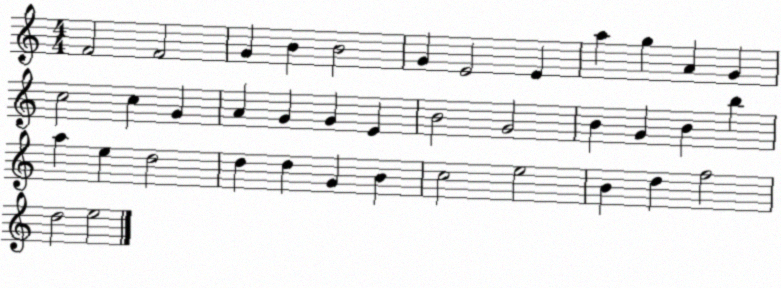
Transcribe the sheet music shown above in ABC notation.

X:1
T:
M:4/4
L:1/8
K:C
F4 F4 | G2 B2 B4 | G2 E4 E2 | a2 g2 A2 G2 |
c4 c2 G2 | A2 G2 G2 E2 | B4 G4 | B2 G2 B2 b2 |
a2 e2 d4 | d2 d2 G2 B2 | c4 e4 | B2 d2 f4 |
d4 e4 |]